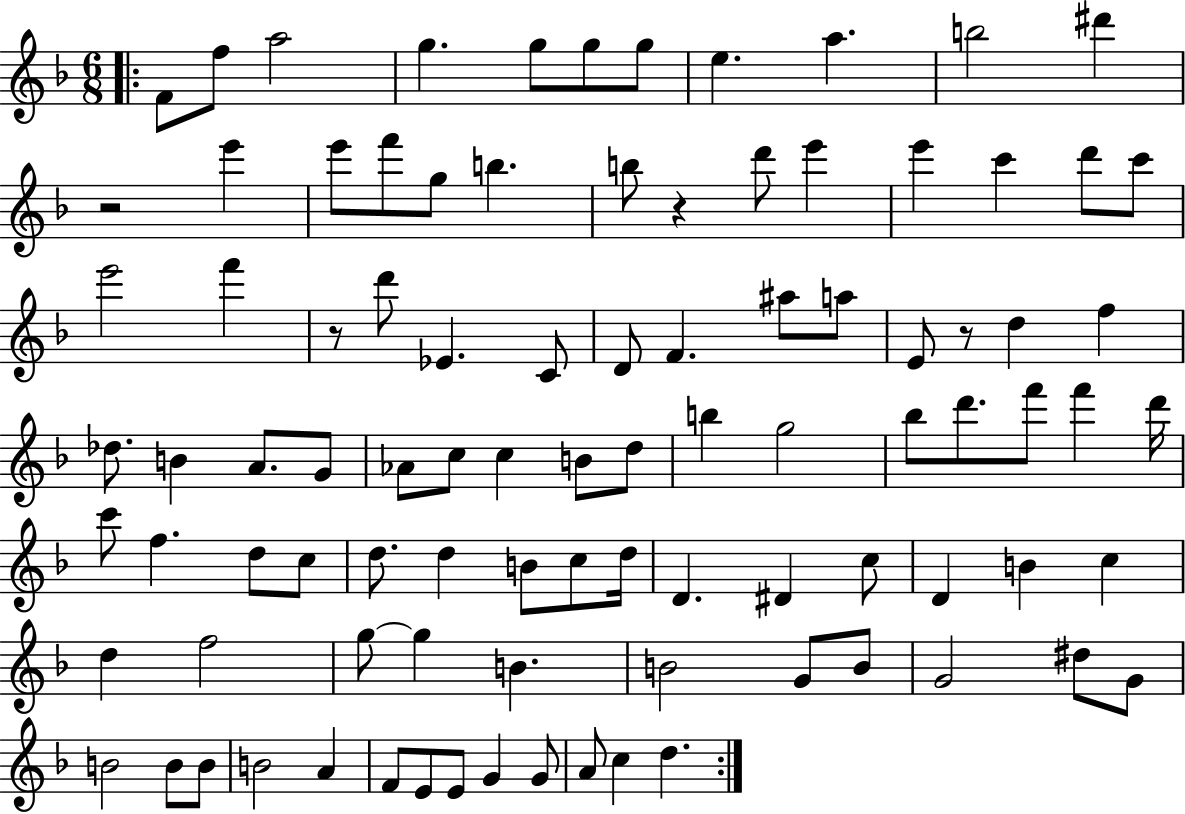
X:1
T:
M:6/8
L:1/8
K:F
|: F f a4 | g3 g g g | e3 a3 | =b4 ^d'2 |
z4 e'2 | e' f' g =b3 | =b z2 d' e'2 | e'2 c'2 d' c' |
e'4 f'2 | z d' _E3 C | D F3 ^a =a | E z d2 f2 |
_d3/2 =B2 A3/2 G | _A c c2 =B d | =b2 g4 | b d'3/2 f' f'2 d'/2 |
c' f3 d c | d3/2 d2 =B c d/2 | D3 ^D2 c | D2 =B2 c2 |
d2 f4 | g- g2 =B3 | =B4 G =B | G4 ^d G |
=B4 =B =B | =B4 A2 | F E E G2 G | A c2 d3 :|